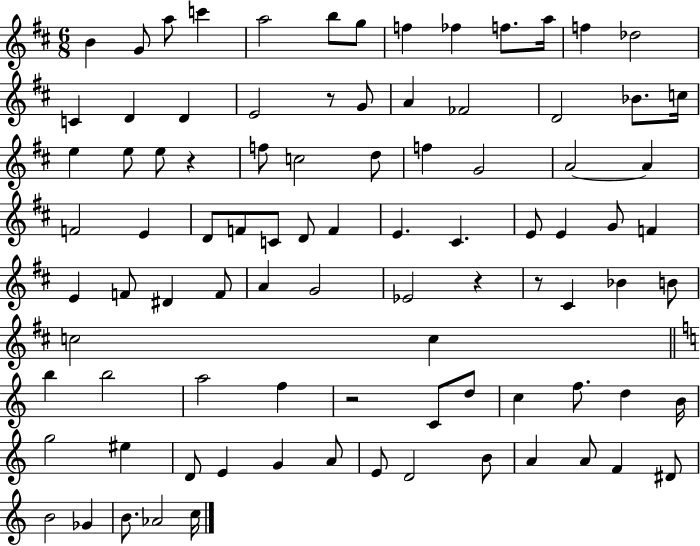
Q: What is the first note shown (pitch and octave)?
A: B4